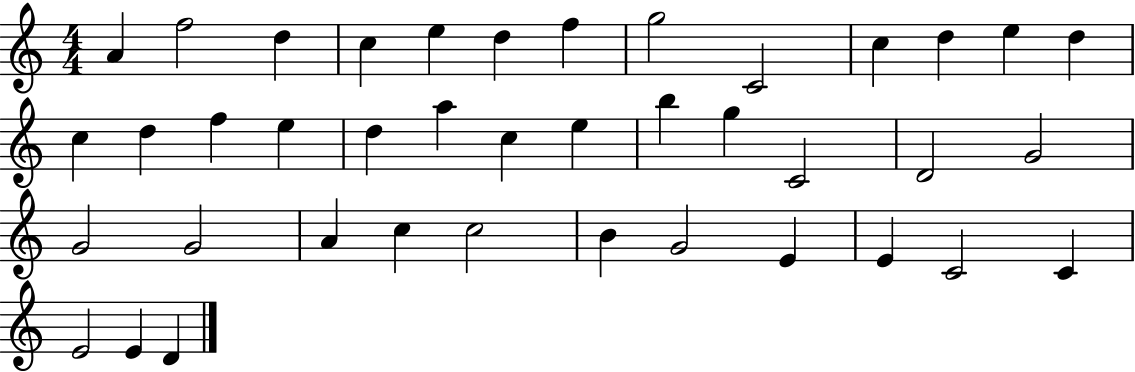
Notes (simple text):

A4/q F5/h D5/q C5/q E5/q D5/q F5/q G5/h C4/h C5/q D5/q E5/q D5/q C5/q D5/q F5/q E5/q D5/q A5/q C5/q E5/q B5/q G5/q C4/h D4/h G4/h G4/h G4/h A4/q C5/q C5/h B4/q G4/h E4/q E4/q C4/h C4/q E4/h E4/q D4/q